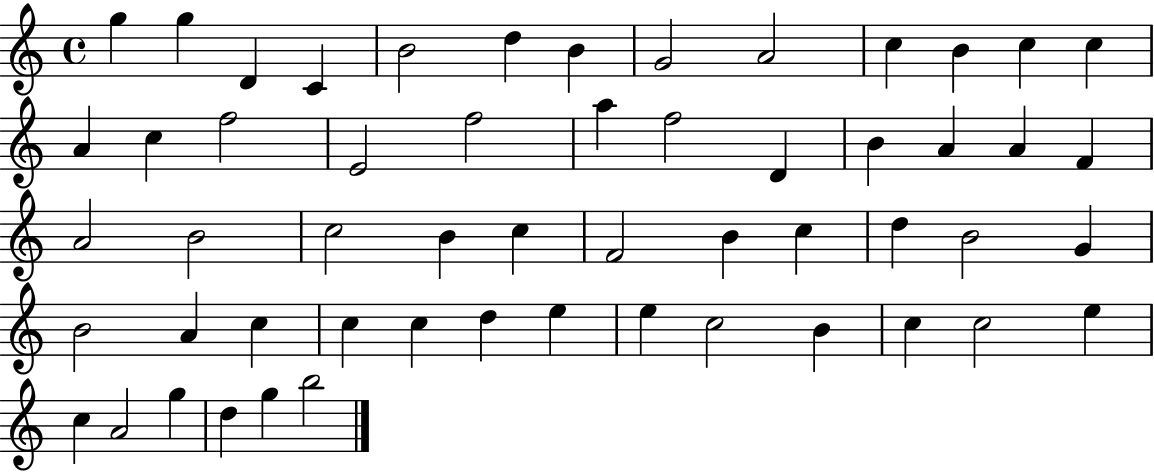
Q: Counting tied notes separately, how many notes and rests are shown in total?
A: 55